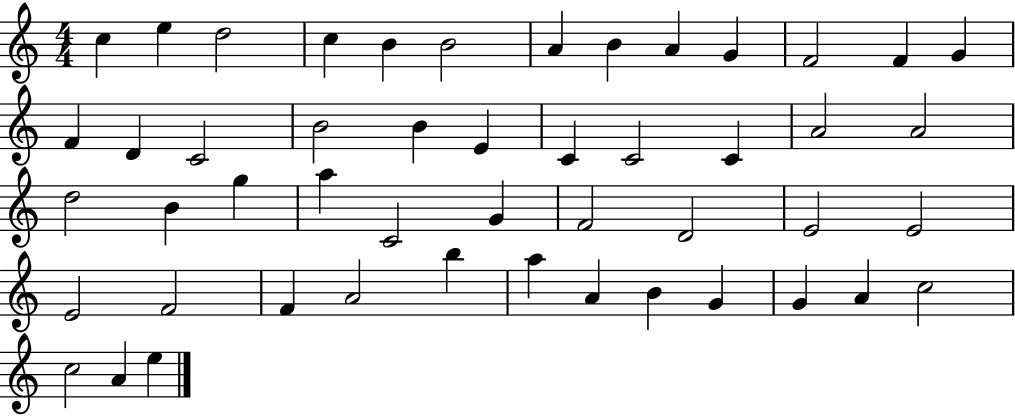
X:1
T:
M:4/4
L:1/8
K:C
c2 e2 d4 | c2 B2 B4 | A2 B2 A2 G2 | F4 F2 G2 |
F2 D2 C4 | B4 B2 E2 | C2 C4 C2 | A4 A4 |
d4 B2 g2 | a2 C4 G2 | F4 D4 | E4 E4 |
E4 F4 | F2 A4 b2 | a2 A2 B2 G2 | G2 A2 c4 |
c4 A2 e2 |]